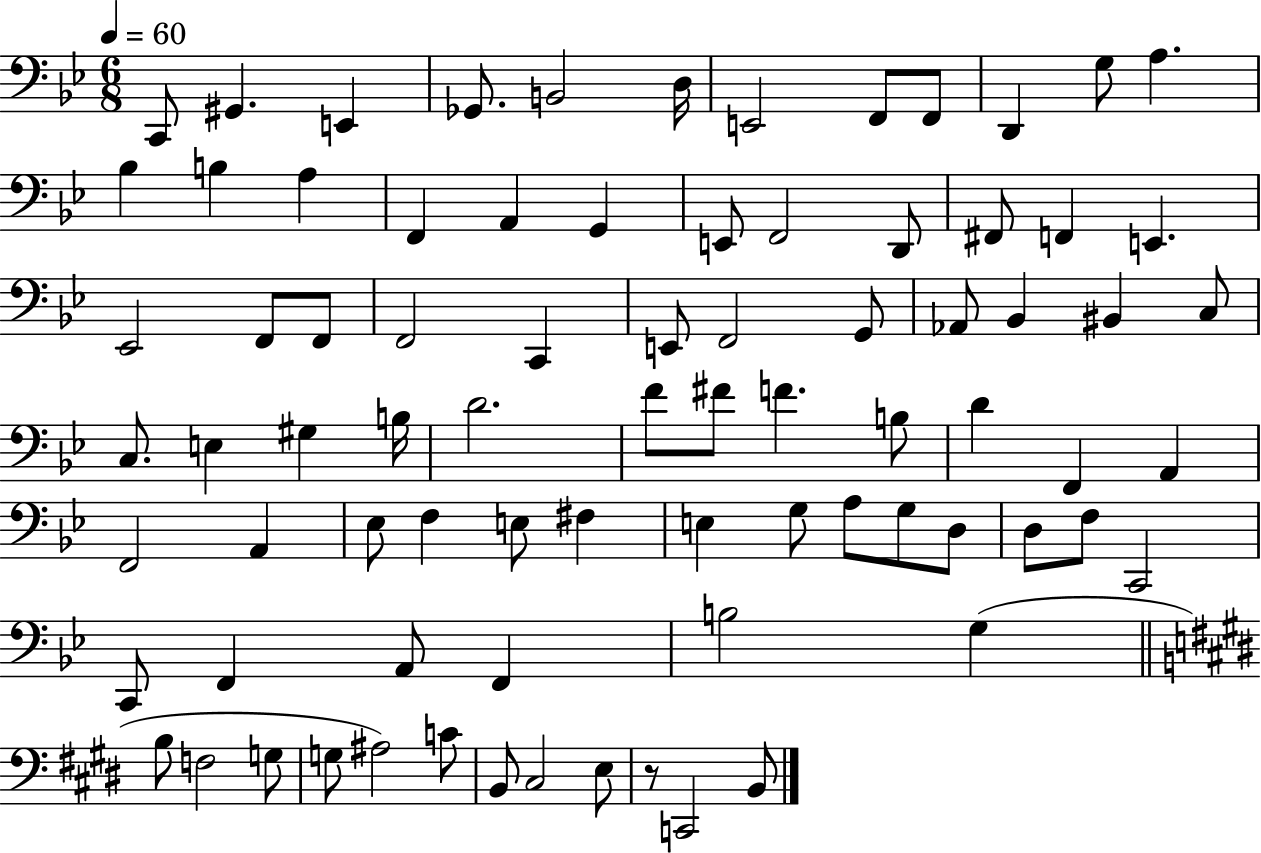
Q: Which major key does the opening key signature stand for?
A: Bb major